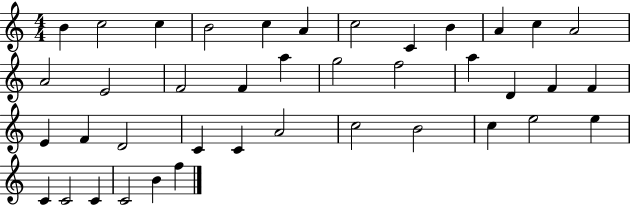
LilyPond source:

{
  \clef treble
  \numericTimeSignature
  \time 4/4
  \key c \major
  b'4 c''2 c''4 | b'2 c''4 a'4 | c''2 c'4 b'4 | a'4 c''4 a'2 | \break a'2 e'2 | f'2 f'4 a''4 | g''2 f''2 | a''4 d'4 f'4 f'4 | \break e'4 f'4 d'2 | c'4 c'4 a'2 | c''2 b'2 | c''4 e''2 e''4 | \break c'4 c'2 c'4 | c'2 b'4 f''4 | \bar "|."
}